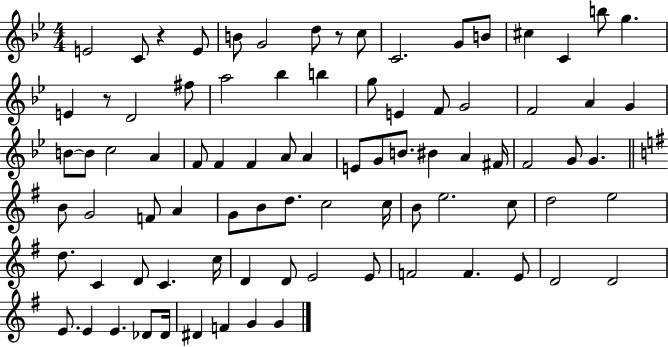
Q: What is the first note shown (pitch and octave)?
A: E4